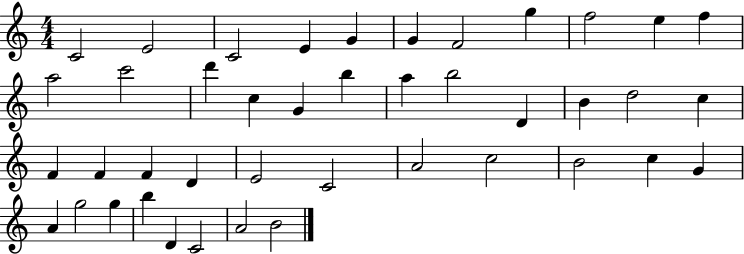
{
  \clef treble
  \numericTimeSignature
  \time 4/4
  \key c \major
  c'2 e'2 | c'2 e'4 g'4 | g'4 f'2 g''4 | f''2 e''4 f''4 | \break a''2 c'''2 | d'''4 c''4 g'4 b''4 | a''4 b''2 d'4 | b'4 d''2 c''4 | \break f'4 f'4 f'4 d'4 | e'2 c'2 | a'2 c''2 | b'2 c''4 g'4 | \break a'4 g''2 g''4 | b''4 d'4 c'2 | a'2 b'2 | \bar "|."
}